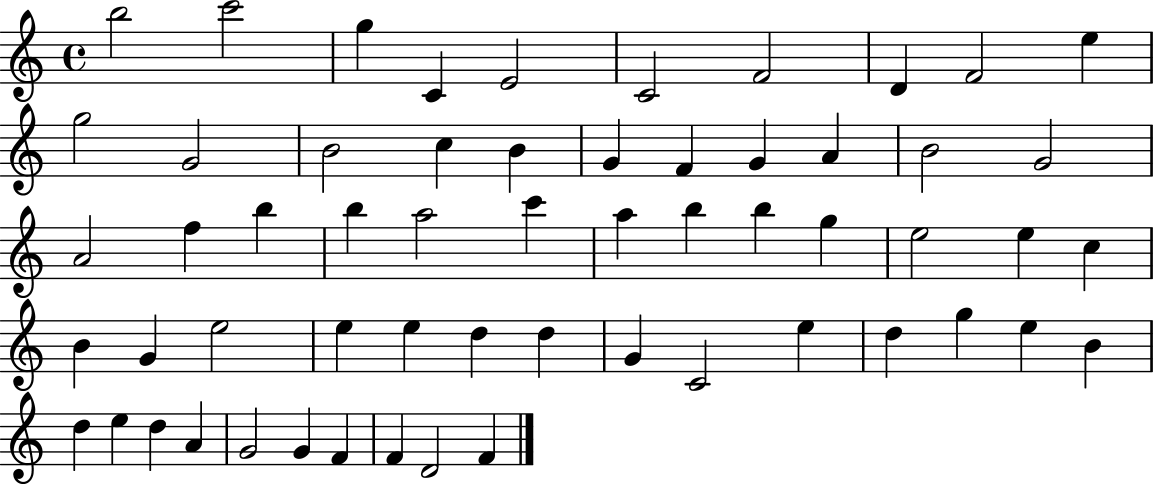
X:1
T:
M:C
L:1/8
K:C
b4 c'4 | g2 C2 E4 | C4 F4 | D2 F4 e2 |
g4 G4 | B4 c2 B2 | G2 F2 G2 A2 | B4 G4 |
A4 f2 b2 | b2 a4 c'2 | a2 b2 b2 g2 | e4 e2 c2 |
B2 G2 e4 | e2 e2 d2 d2 | G2 C4 e2 | d2 g2 e2 B2 |
d2 e2 d2 A2 | G4 G2 F2 | F2 D4 F2 |]